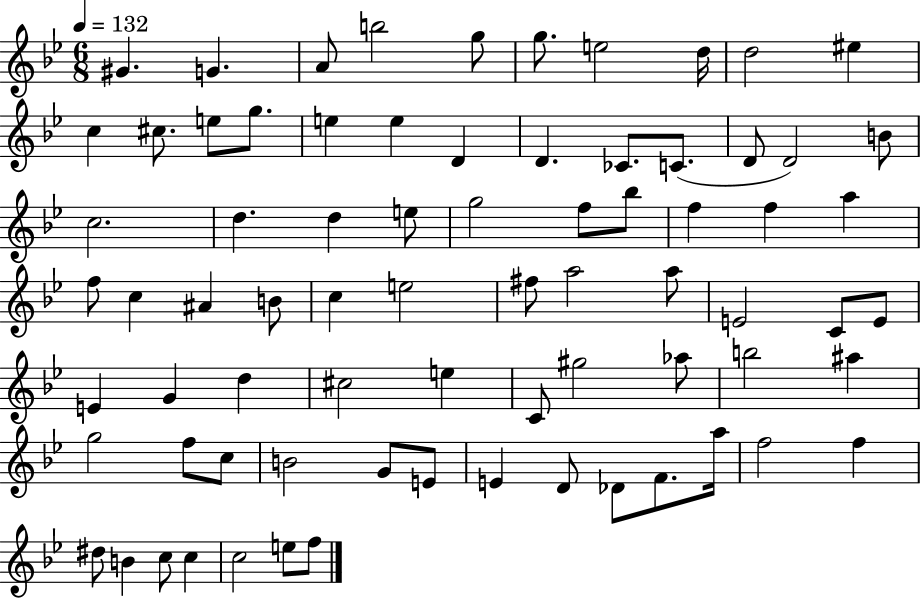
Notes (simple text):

G#4/q. G4/q. A4/e B5/h G5/e G5/e. E5/h D5/s D5/h E#5/q C5/q C#5/e. E5/e G5/e. E5/q E5/q D4/q D4/q. Cb4/e. C4/e. D4/e D4/h B4/e C5/h. D5/q. D5/q E5/e G5/h F5/e Bb5/e F5/q F5/q A5/q F5/e C5/q A#4/q B4/e C5/q E5/h F#5/e A5/h A5/e E4/h C4/e E4/e E4/q G4/q D5/q C#5/h E5/q C4/e G#5/h Ab5/e B5/h A#5/q G5/h F5/e C5/e B4/h G4/e E4/e E4/q D4/e Db4/e F4/e. A5/s F5/h F5/q D#5/e B4/q C5/e C5/q C5/h E5/e F5/e